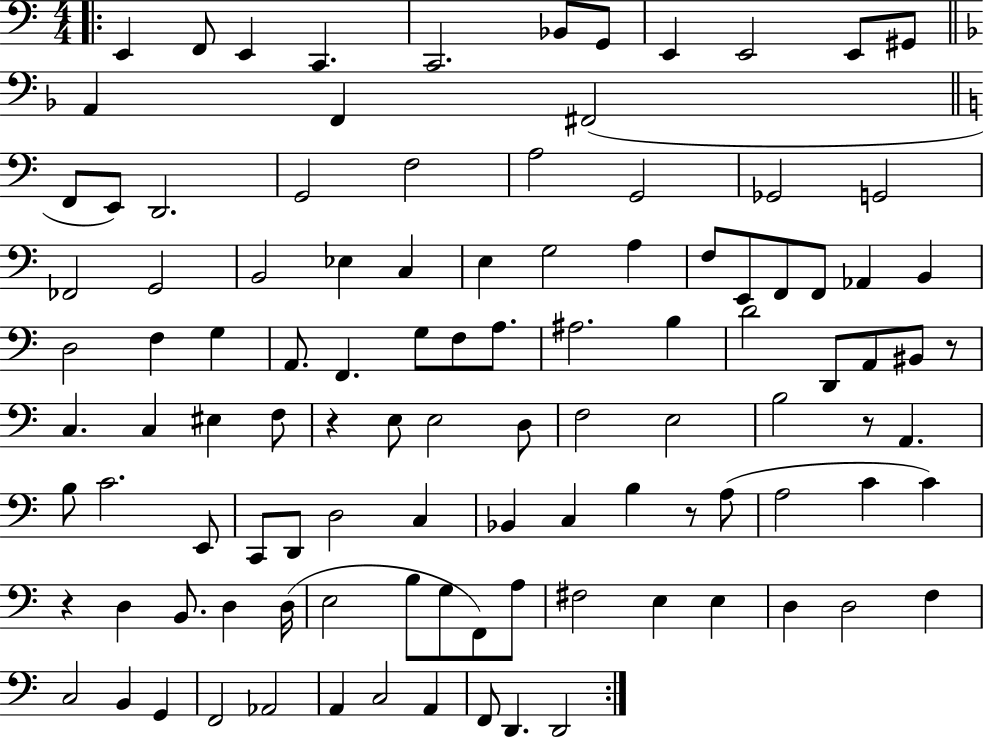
E2/q F2/e E2/q C2/q. C2/h. Bb2/e G2/e E2/q E2/h E2/e G#2/e A2/q F2/q F#2/h F2/e E2/e D2/h. G2/h F3/h A3/h G2/h Gb2/h G2/h Fb2/h G2/h B2/h Eb3/q C3/q E3/q G3/h A3/q F3/e E2/e F2/e F2/e Ab2/q B2/q D3/h F3/q G3/q A2/e. F2/q. G3/e F3/e A3/e. A#3/h. B3/q D4/h D2/e A2/e B#2/e R/e C3/q. C3/q E#3/q F3/e R/q E3/e E3/h D3/e F3/h E3/h B3/h R/e A2/q. B3/e C4/h. E2/e C2/e D2/e D3/h C3/q Bb2/q C3/q B3/q R/e A3/e A3/h C4/q C4/q R/q D3/q B2/e. D3/q D3/s E3/h B3/e G3/e F2/e A3/e F#3/h E3/q E3/q D3/q D3/h F3/q C3/h B2/q G2/q F2/h Ab2/h A2/q C3/h A2/q F2/e D2/q. D2/h